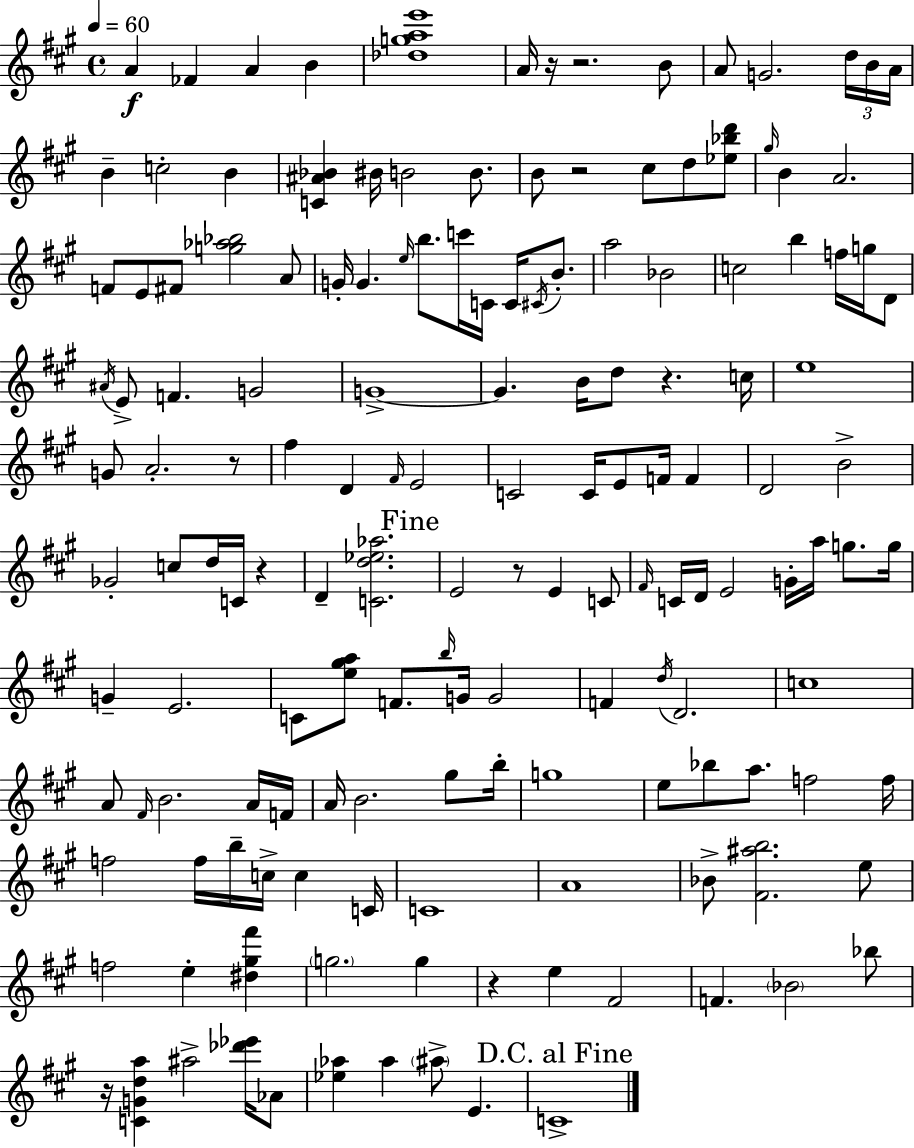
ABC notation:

X:1
T:
M:C
L:1/8
Q:1/4=60
K:A
!f!A2 _F2 A2 B2 | [_d=gae']8 | A/2 z/2 z6 B | A =G6 (3d/2 B/2 A/2 |
!tenuto!B2 .=c4 B2 | [=C^A_B]2 ^B/2 =B4 =B3/2 | B z4 c d [_e_bd'] | {g/2} B2 A6 |
=F E ^F [=g_a_b]4 =A | .=G/2 =G3 {e/2} b3/2 =c'/2 =C/2 =C/2 {/^C/2} .B3/2 | a4 _B4 | =c4 b2 =f/2 =g/2 D |
{/^A/2} !accent!E =F3 =G4 | !accent!=G8- | =G3 B/2 d z3 =c/2 | e8 |
=G .A6 z | f2 D2 {F/2} E4 | =C4 =C/2 E =F/2 =F2 | D4 !accent!B4 |
._G4 =c d/2 =C/2 z2 | !tenuto!D2 [=Cd_e_a]6 "^Fine"| E4 z E2 =C | {F/2} =C/2 D/2 E4 .=G/2 a/2 =g3/2 =g/2 |
!tenuto!=G2 E6 | =C [ega] =F3/2 {b/2} =G/2 =G4 | =F2 {/d/2} D6 | =c8 |
A {F/2} B6 A/2 =F/2 | A/2 B6 g .b/2 | =g8 | e _b a3/2 =f4 =f/2 |
=f4 =f/2 !tenuto!b/2 !accent!=c/2 =c2 =C/2 | =C8 | A8 | !accent!_B [F^a=b]6 e |
=f4 .e2 [^dg^f']2 | =g6 =g2 | z2 e2 F4 | =F3 _B4 _b |
z/2 [=C=Gda]2 !accent!^a4 [_d'_e']/2 _A | [_e_a]2 _a2 !accent!^a =E3 | !accent!=C8 "^D.C. al Fine"|]